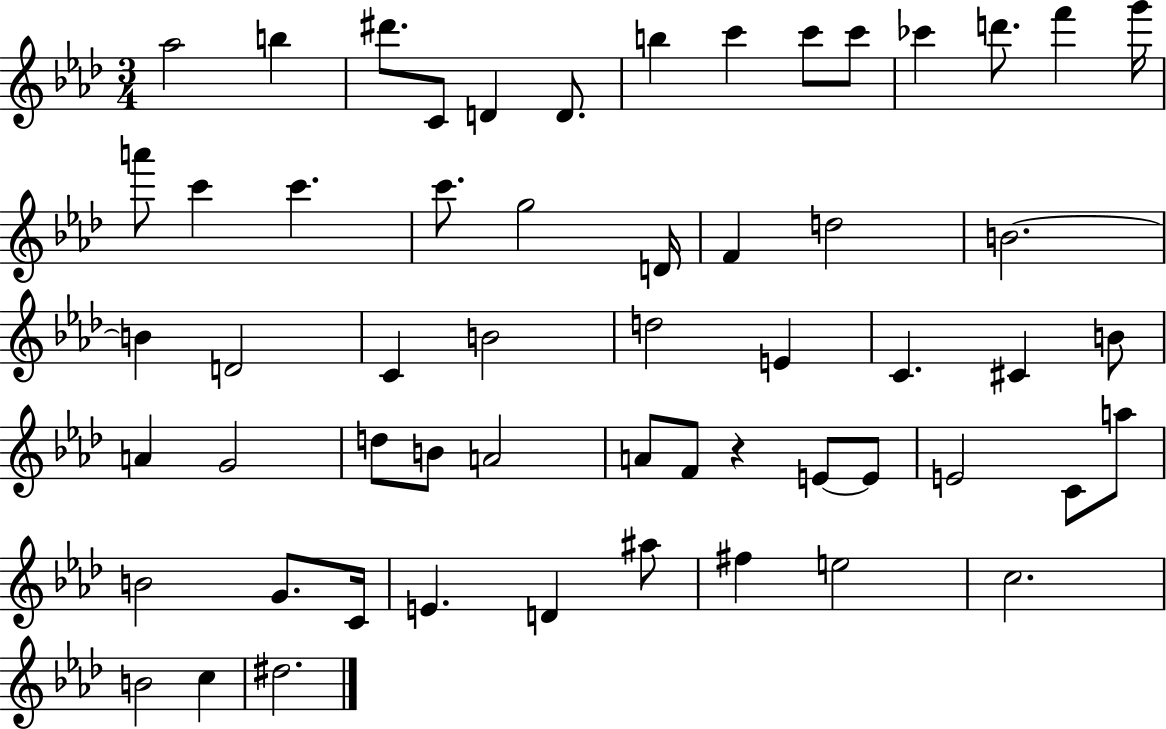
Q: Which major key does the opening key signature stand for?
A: Ab major